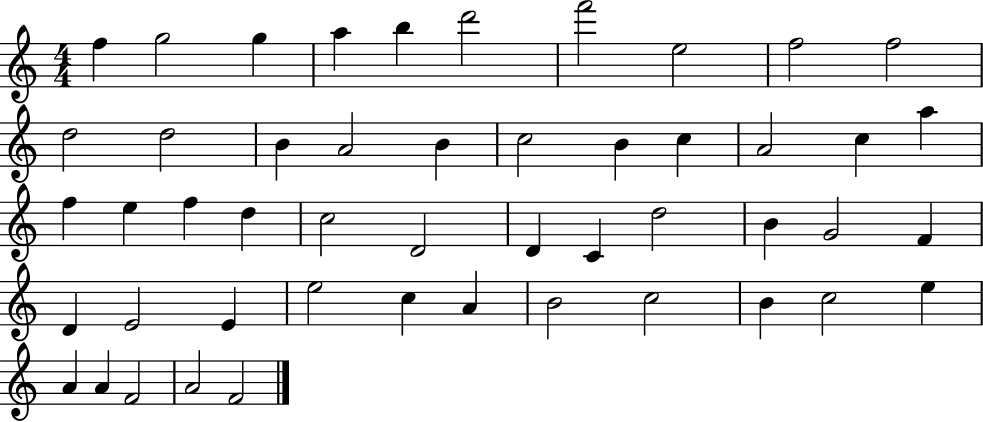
F5/q G5/h G5/q A5/q B5/q D6/h F6/h E5/h F5/h F5/h D5/h D5/h B4/q A4/h B4/q C5/h B4/q C5/q A4/h C5/q A5/q F5/q E5/q F5/q D5/q C5/h D4/h D4/q C4/q D5/h B4/q G4/h F4/q D4/q E4/h E4/q E5/h C5/q A4/q B4/h C5/h B4/q C5/h E5/q A4/q A4/q F4/h A4/h F4/h